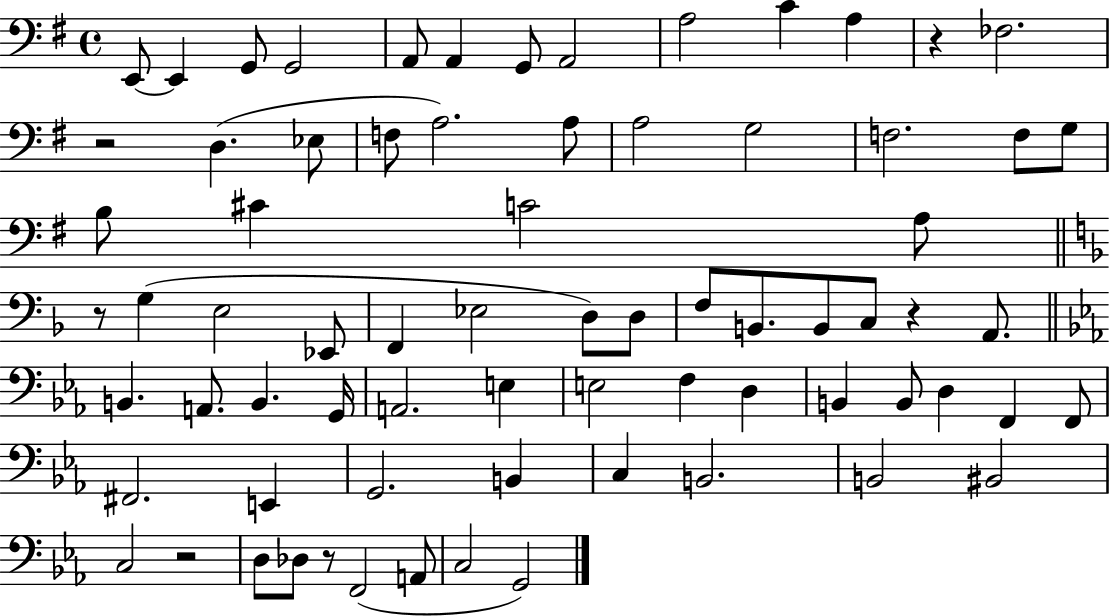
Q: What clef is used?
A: bass